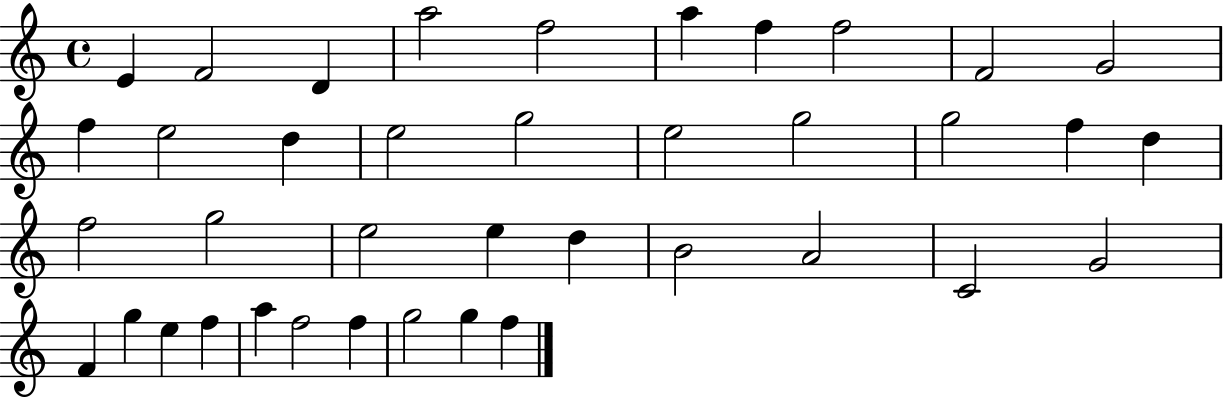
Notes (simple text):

E4/q F4/h D4/q A5/h F5/h A5/q F5/q F5/h F4/h G4/h F5/q E5/h D5/q E5/h G5/h E5/h G5/h G5/h F5/q D5/q F5/h G5/h E5/h E5/q D5/q B4/h A4/h C4/h G4/h F4/q G5/q E5/q F5/q A5/q F5/h F5/q G5/h G5/q F5/q